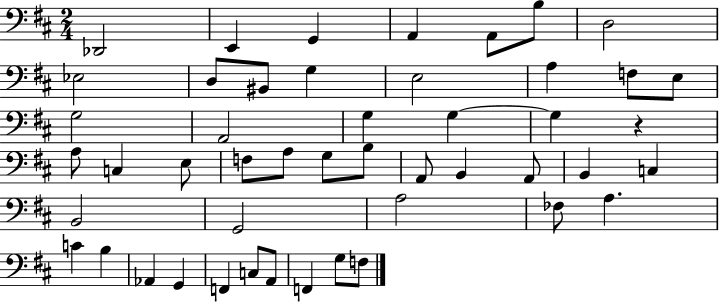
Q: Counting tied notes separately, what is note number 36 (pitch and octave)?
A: Fb3